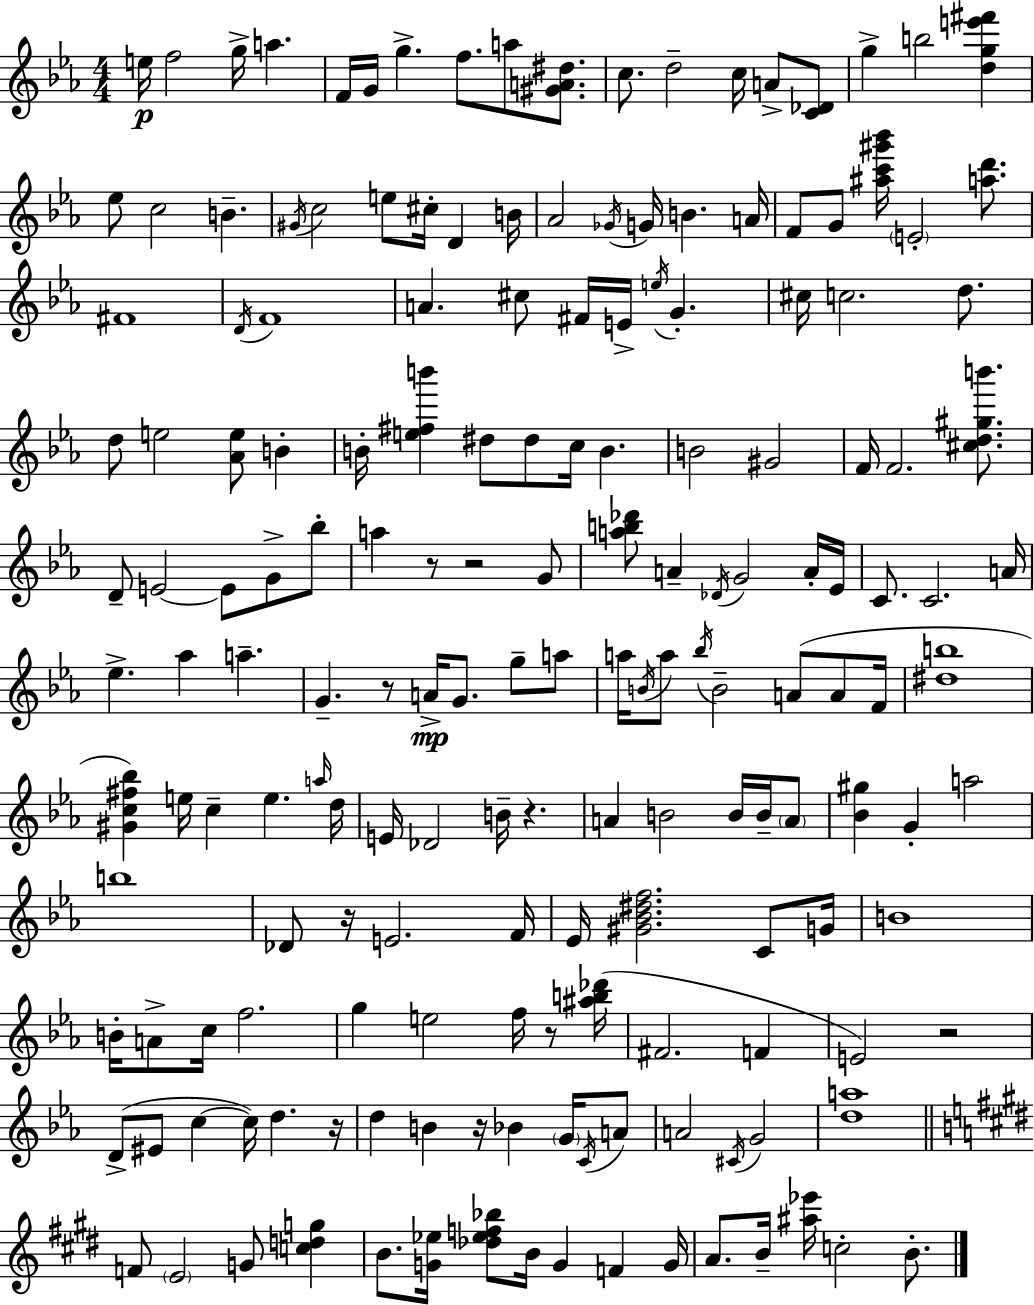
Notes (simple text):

E5/s F5/h G5/s A5/q. F4/s G4/s G5/q. F5/e. A5/e [G#4,A4,D#5]/e. C5/e. D5/h C5/s A4/e [C4,Db4]/e G5/q B5/h [D5,G5,E6,F#6]/q Eb5/e C5/h B4/q. {G#4/s} C5/h E5/e C#5/s D4/q B4/s Ab4/h {Gb4/s} G4/s B4/q. A4/s F4/e G4/e [A#5,C6,G#6,Bb6]/s E4/h [A5,D6]/e. F#4/w {D4/s} F4/w A4/q. C#5/e F#4/s E4/s {E5/s} G4/q. C#5/s C5/h. D5/e. D5/e E5/h [Ab4,E5]/e B4/q B4/s [E5,F#5,B6]/q D#5/e D#5/e C5/s B4/q. B4/h G#4/h F4/s F4/h. [C#5,D5,G#5,B6]/e. D4/e E4/h E4/e G4/e Bb5/e A5/q R/e R/h G4/e [A5,B5,Db6]/e A4/q {Db4/s} G4/h A4/s Eb4/s C4/e. C4/h. A4/s Eb5/q. Ab5/q A5/q. G4/q. R/e A4/s G4/e. G5/e A5/e A5/s {B4/s} A5/e {Bb5/s} B4/h A4/e A4/e F4/s [D#5,B5]/w [G#4,C5,F#5,Bb5]/q E5/s C5/q E5/q. {A5/s} D5/s E4/s Db4/h B4/s R/q. A4/q B4/h B4/s B4/s A4/e [Bb4,G#5]/q G4/q A5/h B5/w Db4/e R/s E4/h. F4/s Eb4/s [G#4,Bb4,D#5,F5]/h. C4/e G4/s B4/w B4/s A4/e C5/s F5/h. G5/q E5/h F5/s R/e [A#5,B5,Db6]/s F#4/h. F4/q E4/h R/h D4/e E#4/e C5/q C5/s D5/q. R/s D5/q B4/q R/s Bb4/q G4/s {C4/s} A4/e A4/h {C#4/s} G4/h [D5,A5]/w F4/e E4/h G4/e [C5,D5,G5]/q B4/e. [G4,Eb5]/s [Db5,Eb5,F5,Bb5]/e B4/s G4/q F4/q G4/s A4/e. B4/s [A#5,Eb6]/s C5/h B4/e.